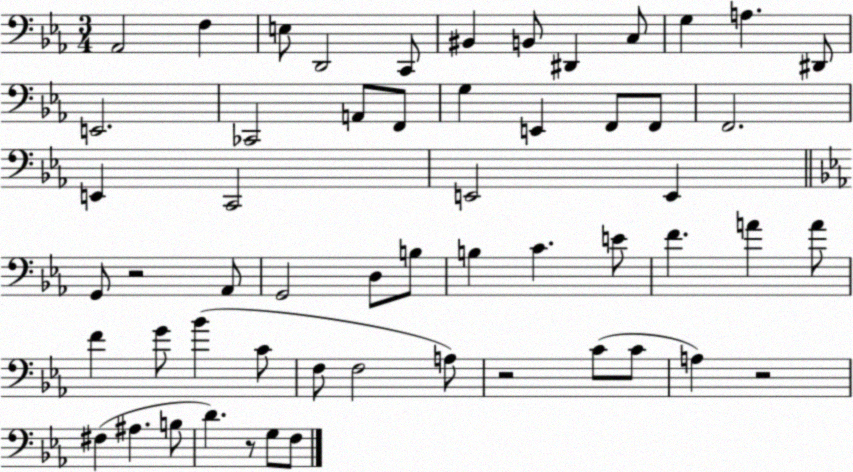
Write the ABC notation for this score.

X:1
T:
M:3/4
L:1/8
K:Eb clef=bass
A,,4 F,2 | =E, D,,4 C,, | ^B,,2 =B,, ^D,,2 C, | G,2 =A,3 ^D,, |
=E,,6 | _C,,4 =A,, F,, | G,2 =E,,2 F,, F,, | F,,6 |
=E,,2 C,,4 | =E,,4 =E,,2 ||
K:Eb clef=bass
G,, z4 A,, | G,,4 D, =B, | =B,2 C3 =E | F3 =A2 =A |
F2 G (B2 C | F, F,4 =A,) | z4 (C C | =A,2) z4 |
(^F,2 ^A,3 =B, | D3) z G, F, |]